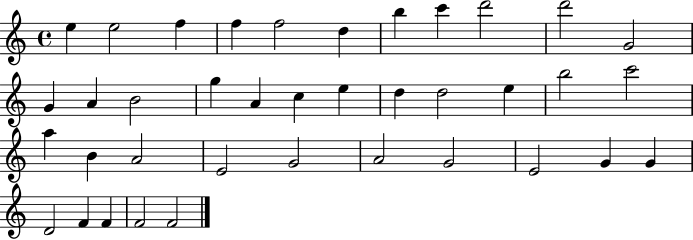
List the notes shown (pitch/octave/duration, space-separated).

E5/q E5/h F5/q F5/q F5/h D5/q B5/q C6/q D6/h D6/h G4/h G4/q A4/q B4/h G5/q A4/q C5/q E5/q D5/q D5/h E5/q B5/h C6/h A5/q B4/q A4/h E4/h G4/h A4/h G4/h E4/h G4/q G4/q D4/h F4/q F4/q F4/h F4/h